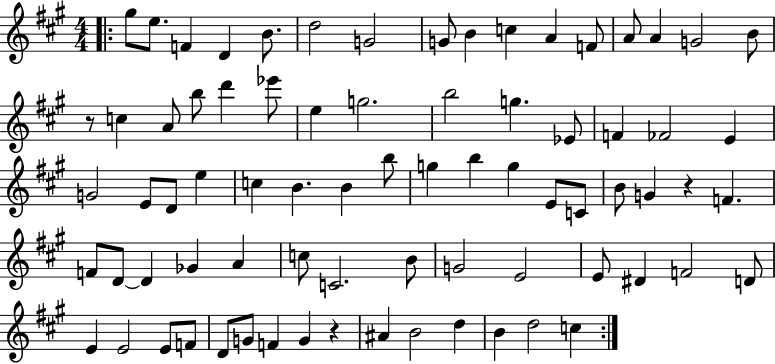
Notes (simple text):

G#5/e E5/e. F4/q D4/q B4/e. D5/h G4/h G4/e B4/q C5/q A4/q F4/e A4/e A4/q G4/h B4/e R/e C5/q A4/e B5/e D6/q Eb6/e E5/q G5/h. B5/h G5/q. Eb4/e F4/q Fb4/h E4/q G4/h E4/e D4/e E5/q C5/q B4/q. B4/q B5/e G5/q B5/q G5/q E4/e C4/e B4/e G4/q R/q F4/q. F4/e D4/e D4/q Gb4/q A4/q C5/e C4/h. B4/e G4/h E4/h E4/e D#4/q F4/h D4/e E4/q E4/h E4/e F4/e D4/e G4/e F4/q G4/q R/q A#4/q B4/h D5/q B4/q D5/h C5/q